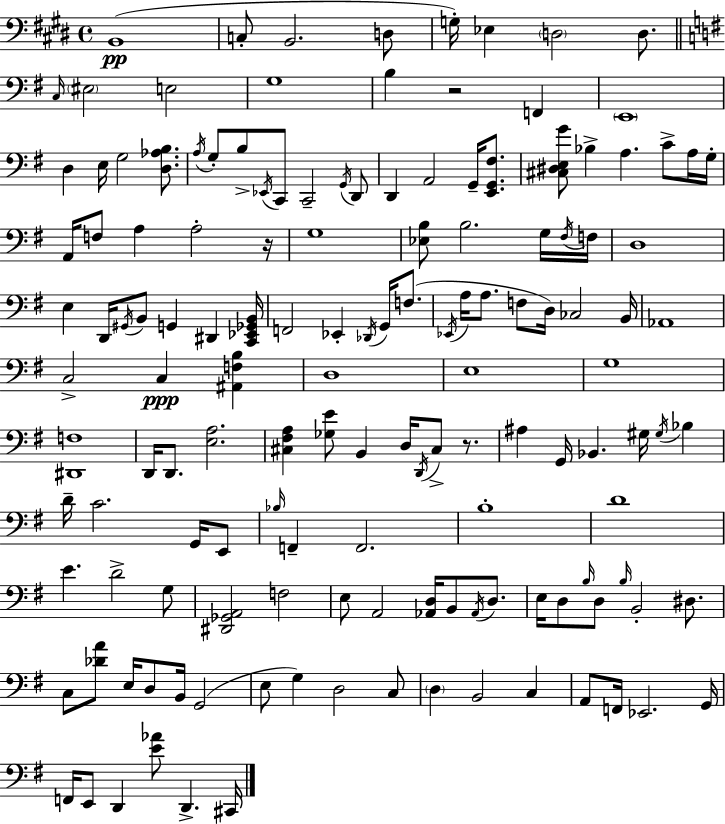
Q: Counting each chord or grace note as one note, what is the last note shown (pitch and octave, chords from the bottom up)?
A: C#2